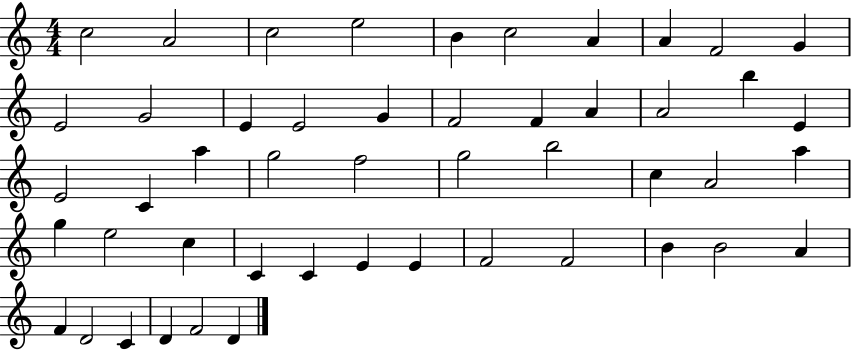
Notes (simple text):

C5/h A4/h C5/h E5/h B4/q C5/h A4/q A4/q F4/h G4/q E4/h G4/h E4/q E4/h G4/q F4/h F4/q A4/q A4/h B5/q E4/q E4/h C4/q A5/q G5/h F5/h G5/h B5/h C5/q A4/h A5/q G5/q E5/h C5/q C4/q C4/q E4/q E4/q F4/h F4/h B4/q B4/h A4/q F4/q D4/h C4/q D4/q F4/h D4/q